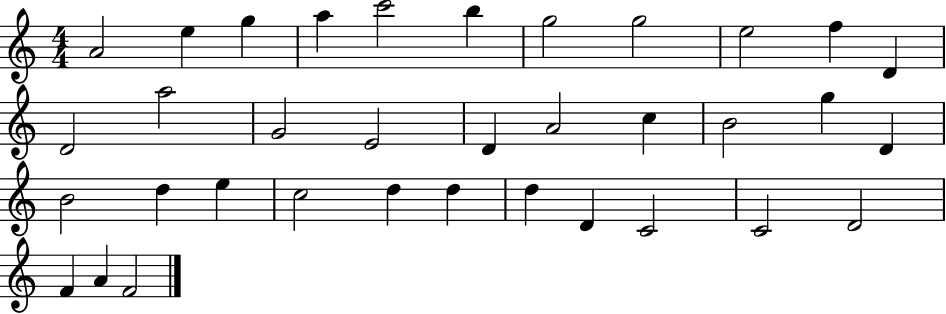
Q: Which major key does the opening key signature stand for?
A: C major